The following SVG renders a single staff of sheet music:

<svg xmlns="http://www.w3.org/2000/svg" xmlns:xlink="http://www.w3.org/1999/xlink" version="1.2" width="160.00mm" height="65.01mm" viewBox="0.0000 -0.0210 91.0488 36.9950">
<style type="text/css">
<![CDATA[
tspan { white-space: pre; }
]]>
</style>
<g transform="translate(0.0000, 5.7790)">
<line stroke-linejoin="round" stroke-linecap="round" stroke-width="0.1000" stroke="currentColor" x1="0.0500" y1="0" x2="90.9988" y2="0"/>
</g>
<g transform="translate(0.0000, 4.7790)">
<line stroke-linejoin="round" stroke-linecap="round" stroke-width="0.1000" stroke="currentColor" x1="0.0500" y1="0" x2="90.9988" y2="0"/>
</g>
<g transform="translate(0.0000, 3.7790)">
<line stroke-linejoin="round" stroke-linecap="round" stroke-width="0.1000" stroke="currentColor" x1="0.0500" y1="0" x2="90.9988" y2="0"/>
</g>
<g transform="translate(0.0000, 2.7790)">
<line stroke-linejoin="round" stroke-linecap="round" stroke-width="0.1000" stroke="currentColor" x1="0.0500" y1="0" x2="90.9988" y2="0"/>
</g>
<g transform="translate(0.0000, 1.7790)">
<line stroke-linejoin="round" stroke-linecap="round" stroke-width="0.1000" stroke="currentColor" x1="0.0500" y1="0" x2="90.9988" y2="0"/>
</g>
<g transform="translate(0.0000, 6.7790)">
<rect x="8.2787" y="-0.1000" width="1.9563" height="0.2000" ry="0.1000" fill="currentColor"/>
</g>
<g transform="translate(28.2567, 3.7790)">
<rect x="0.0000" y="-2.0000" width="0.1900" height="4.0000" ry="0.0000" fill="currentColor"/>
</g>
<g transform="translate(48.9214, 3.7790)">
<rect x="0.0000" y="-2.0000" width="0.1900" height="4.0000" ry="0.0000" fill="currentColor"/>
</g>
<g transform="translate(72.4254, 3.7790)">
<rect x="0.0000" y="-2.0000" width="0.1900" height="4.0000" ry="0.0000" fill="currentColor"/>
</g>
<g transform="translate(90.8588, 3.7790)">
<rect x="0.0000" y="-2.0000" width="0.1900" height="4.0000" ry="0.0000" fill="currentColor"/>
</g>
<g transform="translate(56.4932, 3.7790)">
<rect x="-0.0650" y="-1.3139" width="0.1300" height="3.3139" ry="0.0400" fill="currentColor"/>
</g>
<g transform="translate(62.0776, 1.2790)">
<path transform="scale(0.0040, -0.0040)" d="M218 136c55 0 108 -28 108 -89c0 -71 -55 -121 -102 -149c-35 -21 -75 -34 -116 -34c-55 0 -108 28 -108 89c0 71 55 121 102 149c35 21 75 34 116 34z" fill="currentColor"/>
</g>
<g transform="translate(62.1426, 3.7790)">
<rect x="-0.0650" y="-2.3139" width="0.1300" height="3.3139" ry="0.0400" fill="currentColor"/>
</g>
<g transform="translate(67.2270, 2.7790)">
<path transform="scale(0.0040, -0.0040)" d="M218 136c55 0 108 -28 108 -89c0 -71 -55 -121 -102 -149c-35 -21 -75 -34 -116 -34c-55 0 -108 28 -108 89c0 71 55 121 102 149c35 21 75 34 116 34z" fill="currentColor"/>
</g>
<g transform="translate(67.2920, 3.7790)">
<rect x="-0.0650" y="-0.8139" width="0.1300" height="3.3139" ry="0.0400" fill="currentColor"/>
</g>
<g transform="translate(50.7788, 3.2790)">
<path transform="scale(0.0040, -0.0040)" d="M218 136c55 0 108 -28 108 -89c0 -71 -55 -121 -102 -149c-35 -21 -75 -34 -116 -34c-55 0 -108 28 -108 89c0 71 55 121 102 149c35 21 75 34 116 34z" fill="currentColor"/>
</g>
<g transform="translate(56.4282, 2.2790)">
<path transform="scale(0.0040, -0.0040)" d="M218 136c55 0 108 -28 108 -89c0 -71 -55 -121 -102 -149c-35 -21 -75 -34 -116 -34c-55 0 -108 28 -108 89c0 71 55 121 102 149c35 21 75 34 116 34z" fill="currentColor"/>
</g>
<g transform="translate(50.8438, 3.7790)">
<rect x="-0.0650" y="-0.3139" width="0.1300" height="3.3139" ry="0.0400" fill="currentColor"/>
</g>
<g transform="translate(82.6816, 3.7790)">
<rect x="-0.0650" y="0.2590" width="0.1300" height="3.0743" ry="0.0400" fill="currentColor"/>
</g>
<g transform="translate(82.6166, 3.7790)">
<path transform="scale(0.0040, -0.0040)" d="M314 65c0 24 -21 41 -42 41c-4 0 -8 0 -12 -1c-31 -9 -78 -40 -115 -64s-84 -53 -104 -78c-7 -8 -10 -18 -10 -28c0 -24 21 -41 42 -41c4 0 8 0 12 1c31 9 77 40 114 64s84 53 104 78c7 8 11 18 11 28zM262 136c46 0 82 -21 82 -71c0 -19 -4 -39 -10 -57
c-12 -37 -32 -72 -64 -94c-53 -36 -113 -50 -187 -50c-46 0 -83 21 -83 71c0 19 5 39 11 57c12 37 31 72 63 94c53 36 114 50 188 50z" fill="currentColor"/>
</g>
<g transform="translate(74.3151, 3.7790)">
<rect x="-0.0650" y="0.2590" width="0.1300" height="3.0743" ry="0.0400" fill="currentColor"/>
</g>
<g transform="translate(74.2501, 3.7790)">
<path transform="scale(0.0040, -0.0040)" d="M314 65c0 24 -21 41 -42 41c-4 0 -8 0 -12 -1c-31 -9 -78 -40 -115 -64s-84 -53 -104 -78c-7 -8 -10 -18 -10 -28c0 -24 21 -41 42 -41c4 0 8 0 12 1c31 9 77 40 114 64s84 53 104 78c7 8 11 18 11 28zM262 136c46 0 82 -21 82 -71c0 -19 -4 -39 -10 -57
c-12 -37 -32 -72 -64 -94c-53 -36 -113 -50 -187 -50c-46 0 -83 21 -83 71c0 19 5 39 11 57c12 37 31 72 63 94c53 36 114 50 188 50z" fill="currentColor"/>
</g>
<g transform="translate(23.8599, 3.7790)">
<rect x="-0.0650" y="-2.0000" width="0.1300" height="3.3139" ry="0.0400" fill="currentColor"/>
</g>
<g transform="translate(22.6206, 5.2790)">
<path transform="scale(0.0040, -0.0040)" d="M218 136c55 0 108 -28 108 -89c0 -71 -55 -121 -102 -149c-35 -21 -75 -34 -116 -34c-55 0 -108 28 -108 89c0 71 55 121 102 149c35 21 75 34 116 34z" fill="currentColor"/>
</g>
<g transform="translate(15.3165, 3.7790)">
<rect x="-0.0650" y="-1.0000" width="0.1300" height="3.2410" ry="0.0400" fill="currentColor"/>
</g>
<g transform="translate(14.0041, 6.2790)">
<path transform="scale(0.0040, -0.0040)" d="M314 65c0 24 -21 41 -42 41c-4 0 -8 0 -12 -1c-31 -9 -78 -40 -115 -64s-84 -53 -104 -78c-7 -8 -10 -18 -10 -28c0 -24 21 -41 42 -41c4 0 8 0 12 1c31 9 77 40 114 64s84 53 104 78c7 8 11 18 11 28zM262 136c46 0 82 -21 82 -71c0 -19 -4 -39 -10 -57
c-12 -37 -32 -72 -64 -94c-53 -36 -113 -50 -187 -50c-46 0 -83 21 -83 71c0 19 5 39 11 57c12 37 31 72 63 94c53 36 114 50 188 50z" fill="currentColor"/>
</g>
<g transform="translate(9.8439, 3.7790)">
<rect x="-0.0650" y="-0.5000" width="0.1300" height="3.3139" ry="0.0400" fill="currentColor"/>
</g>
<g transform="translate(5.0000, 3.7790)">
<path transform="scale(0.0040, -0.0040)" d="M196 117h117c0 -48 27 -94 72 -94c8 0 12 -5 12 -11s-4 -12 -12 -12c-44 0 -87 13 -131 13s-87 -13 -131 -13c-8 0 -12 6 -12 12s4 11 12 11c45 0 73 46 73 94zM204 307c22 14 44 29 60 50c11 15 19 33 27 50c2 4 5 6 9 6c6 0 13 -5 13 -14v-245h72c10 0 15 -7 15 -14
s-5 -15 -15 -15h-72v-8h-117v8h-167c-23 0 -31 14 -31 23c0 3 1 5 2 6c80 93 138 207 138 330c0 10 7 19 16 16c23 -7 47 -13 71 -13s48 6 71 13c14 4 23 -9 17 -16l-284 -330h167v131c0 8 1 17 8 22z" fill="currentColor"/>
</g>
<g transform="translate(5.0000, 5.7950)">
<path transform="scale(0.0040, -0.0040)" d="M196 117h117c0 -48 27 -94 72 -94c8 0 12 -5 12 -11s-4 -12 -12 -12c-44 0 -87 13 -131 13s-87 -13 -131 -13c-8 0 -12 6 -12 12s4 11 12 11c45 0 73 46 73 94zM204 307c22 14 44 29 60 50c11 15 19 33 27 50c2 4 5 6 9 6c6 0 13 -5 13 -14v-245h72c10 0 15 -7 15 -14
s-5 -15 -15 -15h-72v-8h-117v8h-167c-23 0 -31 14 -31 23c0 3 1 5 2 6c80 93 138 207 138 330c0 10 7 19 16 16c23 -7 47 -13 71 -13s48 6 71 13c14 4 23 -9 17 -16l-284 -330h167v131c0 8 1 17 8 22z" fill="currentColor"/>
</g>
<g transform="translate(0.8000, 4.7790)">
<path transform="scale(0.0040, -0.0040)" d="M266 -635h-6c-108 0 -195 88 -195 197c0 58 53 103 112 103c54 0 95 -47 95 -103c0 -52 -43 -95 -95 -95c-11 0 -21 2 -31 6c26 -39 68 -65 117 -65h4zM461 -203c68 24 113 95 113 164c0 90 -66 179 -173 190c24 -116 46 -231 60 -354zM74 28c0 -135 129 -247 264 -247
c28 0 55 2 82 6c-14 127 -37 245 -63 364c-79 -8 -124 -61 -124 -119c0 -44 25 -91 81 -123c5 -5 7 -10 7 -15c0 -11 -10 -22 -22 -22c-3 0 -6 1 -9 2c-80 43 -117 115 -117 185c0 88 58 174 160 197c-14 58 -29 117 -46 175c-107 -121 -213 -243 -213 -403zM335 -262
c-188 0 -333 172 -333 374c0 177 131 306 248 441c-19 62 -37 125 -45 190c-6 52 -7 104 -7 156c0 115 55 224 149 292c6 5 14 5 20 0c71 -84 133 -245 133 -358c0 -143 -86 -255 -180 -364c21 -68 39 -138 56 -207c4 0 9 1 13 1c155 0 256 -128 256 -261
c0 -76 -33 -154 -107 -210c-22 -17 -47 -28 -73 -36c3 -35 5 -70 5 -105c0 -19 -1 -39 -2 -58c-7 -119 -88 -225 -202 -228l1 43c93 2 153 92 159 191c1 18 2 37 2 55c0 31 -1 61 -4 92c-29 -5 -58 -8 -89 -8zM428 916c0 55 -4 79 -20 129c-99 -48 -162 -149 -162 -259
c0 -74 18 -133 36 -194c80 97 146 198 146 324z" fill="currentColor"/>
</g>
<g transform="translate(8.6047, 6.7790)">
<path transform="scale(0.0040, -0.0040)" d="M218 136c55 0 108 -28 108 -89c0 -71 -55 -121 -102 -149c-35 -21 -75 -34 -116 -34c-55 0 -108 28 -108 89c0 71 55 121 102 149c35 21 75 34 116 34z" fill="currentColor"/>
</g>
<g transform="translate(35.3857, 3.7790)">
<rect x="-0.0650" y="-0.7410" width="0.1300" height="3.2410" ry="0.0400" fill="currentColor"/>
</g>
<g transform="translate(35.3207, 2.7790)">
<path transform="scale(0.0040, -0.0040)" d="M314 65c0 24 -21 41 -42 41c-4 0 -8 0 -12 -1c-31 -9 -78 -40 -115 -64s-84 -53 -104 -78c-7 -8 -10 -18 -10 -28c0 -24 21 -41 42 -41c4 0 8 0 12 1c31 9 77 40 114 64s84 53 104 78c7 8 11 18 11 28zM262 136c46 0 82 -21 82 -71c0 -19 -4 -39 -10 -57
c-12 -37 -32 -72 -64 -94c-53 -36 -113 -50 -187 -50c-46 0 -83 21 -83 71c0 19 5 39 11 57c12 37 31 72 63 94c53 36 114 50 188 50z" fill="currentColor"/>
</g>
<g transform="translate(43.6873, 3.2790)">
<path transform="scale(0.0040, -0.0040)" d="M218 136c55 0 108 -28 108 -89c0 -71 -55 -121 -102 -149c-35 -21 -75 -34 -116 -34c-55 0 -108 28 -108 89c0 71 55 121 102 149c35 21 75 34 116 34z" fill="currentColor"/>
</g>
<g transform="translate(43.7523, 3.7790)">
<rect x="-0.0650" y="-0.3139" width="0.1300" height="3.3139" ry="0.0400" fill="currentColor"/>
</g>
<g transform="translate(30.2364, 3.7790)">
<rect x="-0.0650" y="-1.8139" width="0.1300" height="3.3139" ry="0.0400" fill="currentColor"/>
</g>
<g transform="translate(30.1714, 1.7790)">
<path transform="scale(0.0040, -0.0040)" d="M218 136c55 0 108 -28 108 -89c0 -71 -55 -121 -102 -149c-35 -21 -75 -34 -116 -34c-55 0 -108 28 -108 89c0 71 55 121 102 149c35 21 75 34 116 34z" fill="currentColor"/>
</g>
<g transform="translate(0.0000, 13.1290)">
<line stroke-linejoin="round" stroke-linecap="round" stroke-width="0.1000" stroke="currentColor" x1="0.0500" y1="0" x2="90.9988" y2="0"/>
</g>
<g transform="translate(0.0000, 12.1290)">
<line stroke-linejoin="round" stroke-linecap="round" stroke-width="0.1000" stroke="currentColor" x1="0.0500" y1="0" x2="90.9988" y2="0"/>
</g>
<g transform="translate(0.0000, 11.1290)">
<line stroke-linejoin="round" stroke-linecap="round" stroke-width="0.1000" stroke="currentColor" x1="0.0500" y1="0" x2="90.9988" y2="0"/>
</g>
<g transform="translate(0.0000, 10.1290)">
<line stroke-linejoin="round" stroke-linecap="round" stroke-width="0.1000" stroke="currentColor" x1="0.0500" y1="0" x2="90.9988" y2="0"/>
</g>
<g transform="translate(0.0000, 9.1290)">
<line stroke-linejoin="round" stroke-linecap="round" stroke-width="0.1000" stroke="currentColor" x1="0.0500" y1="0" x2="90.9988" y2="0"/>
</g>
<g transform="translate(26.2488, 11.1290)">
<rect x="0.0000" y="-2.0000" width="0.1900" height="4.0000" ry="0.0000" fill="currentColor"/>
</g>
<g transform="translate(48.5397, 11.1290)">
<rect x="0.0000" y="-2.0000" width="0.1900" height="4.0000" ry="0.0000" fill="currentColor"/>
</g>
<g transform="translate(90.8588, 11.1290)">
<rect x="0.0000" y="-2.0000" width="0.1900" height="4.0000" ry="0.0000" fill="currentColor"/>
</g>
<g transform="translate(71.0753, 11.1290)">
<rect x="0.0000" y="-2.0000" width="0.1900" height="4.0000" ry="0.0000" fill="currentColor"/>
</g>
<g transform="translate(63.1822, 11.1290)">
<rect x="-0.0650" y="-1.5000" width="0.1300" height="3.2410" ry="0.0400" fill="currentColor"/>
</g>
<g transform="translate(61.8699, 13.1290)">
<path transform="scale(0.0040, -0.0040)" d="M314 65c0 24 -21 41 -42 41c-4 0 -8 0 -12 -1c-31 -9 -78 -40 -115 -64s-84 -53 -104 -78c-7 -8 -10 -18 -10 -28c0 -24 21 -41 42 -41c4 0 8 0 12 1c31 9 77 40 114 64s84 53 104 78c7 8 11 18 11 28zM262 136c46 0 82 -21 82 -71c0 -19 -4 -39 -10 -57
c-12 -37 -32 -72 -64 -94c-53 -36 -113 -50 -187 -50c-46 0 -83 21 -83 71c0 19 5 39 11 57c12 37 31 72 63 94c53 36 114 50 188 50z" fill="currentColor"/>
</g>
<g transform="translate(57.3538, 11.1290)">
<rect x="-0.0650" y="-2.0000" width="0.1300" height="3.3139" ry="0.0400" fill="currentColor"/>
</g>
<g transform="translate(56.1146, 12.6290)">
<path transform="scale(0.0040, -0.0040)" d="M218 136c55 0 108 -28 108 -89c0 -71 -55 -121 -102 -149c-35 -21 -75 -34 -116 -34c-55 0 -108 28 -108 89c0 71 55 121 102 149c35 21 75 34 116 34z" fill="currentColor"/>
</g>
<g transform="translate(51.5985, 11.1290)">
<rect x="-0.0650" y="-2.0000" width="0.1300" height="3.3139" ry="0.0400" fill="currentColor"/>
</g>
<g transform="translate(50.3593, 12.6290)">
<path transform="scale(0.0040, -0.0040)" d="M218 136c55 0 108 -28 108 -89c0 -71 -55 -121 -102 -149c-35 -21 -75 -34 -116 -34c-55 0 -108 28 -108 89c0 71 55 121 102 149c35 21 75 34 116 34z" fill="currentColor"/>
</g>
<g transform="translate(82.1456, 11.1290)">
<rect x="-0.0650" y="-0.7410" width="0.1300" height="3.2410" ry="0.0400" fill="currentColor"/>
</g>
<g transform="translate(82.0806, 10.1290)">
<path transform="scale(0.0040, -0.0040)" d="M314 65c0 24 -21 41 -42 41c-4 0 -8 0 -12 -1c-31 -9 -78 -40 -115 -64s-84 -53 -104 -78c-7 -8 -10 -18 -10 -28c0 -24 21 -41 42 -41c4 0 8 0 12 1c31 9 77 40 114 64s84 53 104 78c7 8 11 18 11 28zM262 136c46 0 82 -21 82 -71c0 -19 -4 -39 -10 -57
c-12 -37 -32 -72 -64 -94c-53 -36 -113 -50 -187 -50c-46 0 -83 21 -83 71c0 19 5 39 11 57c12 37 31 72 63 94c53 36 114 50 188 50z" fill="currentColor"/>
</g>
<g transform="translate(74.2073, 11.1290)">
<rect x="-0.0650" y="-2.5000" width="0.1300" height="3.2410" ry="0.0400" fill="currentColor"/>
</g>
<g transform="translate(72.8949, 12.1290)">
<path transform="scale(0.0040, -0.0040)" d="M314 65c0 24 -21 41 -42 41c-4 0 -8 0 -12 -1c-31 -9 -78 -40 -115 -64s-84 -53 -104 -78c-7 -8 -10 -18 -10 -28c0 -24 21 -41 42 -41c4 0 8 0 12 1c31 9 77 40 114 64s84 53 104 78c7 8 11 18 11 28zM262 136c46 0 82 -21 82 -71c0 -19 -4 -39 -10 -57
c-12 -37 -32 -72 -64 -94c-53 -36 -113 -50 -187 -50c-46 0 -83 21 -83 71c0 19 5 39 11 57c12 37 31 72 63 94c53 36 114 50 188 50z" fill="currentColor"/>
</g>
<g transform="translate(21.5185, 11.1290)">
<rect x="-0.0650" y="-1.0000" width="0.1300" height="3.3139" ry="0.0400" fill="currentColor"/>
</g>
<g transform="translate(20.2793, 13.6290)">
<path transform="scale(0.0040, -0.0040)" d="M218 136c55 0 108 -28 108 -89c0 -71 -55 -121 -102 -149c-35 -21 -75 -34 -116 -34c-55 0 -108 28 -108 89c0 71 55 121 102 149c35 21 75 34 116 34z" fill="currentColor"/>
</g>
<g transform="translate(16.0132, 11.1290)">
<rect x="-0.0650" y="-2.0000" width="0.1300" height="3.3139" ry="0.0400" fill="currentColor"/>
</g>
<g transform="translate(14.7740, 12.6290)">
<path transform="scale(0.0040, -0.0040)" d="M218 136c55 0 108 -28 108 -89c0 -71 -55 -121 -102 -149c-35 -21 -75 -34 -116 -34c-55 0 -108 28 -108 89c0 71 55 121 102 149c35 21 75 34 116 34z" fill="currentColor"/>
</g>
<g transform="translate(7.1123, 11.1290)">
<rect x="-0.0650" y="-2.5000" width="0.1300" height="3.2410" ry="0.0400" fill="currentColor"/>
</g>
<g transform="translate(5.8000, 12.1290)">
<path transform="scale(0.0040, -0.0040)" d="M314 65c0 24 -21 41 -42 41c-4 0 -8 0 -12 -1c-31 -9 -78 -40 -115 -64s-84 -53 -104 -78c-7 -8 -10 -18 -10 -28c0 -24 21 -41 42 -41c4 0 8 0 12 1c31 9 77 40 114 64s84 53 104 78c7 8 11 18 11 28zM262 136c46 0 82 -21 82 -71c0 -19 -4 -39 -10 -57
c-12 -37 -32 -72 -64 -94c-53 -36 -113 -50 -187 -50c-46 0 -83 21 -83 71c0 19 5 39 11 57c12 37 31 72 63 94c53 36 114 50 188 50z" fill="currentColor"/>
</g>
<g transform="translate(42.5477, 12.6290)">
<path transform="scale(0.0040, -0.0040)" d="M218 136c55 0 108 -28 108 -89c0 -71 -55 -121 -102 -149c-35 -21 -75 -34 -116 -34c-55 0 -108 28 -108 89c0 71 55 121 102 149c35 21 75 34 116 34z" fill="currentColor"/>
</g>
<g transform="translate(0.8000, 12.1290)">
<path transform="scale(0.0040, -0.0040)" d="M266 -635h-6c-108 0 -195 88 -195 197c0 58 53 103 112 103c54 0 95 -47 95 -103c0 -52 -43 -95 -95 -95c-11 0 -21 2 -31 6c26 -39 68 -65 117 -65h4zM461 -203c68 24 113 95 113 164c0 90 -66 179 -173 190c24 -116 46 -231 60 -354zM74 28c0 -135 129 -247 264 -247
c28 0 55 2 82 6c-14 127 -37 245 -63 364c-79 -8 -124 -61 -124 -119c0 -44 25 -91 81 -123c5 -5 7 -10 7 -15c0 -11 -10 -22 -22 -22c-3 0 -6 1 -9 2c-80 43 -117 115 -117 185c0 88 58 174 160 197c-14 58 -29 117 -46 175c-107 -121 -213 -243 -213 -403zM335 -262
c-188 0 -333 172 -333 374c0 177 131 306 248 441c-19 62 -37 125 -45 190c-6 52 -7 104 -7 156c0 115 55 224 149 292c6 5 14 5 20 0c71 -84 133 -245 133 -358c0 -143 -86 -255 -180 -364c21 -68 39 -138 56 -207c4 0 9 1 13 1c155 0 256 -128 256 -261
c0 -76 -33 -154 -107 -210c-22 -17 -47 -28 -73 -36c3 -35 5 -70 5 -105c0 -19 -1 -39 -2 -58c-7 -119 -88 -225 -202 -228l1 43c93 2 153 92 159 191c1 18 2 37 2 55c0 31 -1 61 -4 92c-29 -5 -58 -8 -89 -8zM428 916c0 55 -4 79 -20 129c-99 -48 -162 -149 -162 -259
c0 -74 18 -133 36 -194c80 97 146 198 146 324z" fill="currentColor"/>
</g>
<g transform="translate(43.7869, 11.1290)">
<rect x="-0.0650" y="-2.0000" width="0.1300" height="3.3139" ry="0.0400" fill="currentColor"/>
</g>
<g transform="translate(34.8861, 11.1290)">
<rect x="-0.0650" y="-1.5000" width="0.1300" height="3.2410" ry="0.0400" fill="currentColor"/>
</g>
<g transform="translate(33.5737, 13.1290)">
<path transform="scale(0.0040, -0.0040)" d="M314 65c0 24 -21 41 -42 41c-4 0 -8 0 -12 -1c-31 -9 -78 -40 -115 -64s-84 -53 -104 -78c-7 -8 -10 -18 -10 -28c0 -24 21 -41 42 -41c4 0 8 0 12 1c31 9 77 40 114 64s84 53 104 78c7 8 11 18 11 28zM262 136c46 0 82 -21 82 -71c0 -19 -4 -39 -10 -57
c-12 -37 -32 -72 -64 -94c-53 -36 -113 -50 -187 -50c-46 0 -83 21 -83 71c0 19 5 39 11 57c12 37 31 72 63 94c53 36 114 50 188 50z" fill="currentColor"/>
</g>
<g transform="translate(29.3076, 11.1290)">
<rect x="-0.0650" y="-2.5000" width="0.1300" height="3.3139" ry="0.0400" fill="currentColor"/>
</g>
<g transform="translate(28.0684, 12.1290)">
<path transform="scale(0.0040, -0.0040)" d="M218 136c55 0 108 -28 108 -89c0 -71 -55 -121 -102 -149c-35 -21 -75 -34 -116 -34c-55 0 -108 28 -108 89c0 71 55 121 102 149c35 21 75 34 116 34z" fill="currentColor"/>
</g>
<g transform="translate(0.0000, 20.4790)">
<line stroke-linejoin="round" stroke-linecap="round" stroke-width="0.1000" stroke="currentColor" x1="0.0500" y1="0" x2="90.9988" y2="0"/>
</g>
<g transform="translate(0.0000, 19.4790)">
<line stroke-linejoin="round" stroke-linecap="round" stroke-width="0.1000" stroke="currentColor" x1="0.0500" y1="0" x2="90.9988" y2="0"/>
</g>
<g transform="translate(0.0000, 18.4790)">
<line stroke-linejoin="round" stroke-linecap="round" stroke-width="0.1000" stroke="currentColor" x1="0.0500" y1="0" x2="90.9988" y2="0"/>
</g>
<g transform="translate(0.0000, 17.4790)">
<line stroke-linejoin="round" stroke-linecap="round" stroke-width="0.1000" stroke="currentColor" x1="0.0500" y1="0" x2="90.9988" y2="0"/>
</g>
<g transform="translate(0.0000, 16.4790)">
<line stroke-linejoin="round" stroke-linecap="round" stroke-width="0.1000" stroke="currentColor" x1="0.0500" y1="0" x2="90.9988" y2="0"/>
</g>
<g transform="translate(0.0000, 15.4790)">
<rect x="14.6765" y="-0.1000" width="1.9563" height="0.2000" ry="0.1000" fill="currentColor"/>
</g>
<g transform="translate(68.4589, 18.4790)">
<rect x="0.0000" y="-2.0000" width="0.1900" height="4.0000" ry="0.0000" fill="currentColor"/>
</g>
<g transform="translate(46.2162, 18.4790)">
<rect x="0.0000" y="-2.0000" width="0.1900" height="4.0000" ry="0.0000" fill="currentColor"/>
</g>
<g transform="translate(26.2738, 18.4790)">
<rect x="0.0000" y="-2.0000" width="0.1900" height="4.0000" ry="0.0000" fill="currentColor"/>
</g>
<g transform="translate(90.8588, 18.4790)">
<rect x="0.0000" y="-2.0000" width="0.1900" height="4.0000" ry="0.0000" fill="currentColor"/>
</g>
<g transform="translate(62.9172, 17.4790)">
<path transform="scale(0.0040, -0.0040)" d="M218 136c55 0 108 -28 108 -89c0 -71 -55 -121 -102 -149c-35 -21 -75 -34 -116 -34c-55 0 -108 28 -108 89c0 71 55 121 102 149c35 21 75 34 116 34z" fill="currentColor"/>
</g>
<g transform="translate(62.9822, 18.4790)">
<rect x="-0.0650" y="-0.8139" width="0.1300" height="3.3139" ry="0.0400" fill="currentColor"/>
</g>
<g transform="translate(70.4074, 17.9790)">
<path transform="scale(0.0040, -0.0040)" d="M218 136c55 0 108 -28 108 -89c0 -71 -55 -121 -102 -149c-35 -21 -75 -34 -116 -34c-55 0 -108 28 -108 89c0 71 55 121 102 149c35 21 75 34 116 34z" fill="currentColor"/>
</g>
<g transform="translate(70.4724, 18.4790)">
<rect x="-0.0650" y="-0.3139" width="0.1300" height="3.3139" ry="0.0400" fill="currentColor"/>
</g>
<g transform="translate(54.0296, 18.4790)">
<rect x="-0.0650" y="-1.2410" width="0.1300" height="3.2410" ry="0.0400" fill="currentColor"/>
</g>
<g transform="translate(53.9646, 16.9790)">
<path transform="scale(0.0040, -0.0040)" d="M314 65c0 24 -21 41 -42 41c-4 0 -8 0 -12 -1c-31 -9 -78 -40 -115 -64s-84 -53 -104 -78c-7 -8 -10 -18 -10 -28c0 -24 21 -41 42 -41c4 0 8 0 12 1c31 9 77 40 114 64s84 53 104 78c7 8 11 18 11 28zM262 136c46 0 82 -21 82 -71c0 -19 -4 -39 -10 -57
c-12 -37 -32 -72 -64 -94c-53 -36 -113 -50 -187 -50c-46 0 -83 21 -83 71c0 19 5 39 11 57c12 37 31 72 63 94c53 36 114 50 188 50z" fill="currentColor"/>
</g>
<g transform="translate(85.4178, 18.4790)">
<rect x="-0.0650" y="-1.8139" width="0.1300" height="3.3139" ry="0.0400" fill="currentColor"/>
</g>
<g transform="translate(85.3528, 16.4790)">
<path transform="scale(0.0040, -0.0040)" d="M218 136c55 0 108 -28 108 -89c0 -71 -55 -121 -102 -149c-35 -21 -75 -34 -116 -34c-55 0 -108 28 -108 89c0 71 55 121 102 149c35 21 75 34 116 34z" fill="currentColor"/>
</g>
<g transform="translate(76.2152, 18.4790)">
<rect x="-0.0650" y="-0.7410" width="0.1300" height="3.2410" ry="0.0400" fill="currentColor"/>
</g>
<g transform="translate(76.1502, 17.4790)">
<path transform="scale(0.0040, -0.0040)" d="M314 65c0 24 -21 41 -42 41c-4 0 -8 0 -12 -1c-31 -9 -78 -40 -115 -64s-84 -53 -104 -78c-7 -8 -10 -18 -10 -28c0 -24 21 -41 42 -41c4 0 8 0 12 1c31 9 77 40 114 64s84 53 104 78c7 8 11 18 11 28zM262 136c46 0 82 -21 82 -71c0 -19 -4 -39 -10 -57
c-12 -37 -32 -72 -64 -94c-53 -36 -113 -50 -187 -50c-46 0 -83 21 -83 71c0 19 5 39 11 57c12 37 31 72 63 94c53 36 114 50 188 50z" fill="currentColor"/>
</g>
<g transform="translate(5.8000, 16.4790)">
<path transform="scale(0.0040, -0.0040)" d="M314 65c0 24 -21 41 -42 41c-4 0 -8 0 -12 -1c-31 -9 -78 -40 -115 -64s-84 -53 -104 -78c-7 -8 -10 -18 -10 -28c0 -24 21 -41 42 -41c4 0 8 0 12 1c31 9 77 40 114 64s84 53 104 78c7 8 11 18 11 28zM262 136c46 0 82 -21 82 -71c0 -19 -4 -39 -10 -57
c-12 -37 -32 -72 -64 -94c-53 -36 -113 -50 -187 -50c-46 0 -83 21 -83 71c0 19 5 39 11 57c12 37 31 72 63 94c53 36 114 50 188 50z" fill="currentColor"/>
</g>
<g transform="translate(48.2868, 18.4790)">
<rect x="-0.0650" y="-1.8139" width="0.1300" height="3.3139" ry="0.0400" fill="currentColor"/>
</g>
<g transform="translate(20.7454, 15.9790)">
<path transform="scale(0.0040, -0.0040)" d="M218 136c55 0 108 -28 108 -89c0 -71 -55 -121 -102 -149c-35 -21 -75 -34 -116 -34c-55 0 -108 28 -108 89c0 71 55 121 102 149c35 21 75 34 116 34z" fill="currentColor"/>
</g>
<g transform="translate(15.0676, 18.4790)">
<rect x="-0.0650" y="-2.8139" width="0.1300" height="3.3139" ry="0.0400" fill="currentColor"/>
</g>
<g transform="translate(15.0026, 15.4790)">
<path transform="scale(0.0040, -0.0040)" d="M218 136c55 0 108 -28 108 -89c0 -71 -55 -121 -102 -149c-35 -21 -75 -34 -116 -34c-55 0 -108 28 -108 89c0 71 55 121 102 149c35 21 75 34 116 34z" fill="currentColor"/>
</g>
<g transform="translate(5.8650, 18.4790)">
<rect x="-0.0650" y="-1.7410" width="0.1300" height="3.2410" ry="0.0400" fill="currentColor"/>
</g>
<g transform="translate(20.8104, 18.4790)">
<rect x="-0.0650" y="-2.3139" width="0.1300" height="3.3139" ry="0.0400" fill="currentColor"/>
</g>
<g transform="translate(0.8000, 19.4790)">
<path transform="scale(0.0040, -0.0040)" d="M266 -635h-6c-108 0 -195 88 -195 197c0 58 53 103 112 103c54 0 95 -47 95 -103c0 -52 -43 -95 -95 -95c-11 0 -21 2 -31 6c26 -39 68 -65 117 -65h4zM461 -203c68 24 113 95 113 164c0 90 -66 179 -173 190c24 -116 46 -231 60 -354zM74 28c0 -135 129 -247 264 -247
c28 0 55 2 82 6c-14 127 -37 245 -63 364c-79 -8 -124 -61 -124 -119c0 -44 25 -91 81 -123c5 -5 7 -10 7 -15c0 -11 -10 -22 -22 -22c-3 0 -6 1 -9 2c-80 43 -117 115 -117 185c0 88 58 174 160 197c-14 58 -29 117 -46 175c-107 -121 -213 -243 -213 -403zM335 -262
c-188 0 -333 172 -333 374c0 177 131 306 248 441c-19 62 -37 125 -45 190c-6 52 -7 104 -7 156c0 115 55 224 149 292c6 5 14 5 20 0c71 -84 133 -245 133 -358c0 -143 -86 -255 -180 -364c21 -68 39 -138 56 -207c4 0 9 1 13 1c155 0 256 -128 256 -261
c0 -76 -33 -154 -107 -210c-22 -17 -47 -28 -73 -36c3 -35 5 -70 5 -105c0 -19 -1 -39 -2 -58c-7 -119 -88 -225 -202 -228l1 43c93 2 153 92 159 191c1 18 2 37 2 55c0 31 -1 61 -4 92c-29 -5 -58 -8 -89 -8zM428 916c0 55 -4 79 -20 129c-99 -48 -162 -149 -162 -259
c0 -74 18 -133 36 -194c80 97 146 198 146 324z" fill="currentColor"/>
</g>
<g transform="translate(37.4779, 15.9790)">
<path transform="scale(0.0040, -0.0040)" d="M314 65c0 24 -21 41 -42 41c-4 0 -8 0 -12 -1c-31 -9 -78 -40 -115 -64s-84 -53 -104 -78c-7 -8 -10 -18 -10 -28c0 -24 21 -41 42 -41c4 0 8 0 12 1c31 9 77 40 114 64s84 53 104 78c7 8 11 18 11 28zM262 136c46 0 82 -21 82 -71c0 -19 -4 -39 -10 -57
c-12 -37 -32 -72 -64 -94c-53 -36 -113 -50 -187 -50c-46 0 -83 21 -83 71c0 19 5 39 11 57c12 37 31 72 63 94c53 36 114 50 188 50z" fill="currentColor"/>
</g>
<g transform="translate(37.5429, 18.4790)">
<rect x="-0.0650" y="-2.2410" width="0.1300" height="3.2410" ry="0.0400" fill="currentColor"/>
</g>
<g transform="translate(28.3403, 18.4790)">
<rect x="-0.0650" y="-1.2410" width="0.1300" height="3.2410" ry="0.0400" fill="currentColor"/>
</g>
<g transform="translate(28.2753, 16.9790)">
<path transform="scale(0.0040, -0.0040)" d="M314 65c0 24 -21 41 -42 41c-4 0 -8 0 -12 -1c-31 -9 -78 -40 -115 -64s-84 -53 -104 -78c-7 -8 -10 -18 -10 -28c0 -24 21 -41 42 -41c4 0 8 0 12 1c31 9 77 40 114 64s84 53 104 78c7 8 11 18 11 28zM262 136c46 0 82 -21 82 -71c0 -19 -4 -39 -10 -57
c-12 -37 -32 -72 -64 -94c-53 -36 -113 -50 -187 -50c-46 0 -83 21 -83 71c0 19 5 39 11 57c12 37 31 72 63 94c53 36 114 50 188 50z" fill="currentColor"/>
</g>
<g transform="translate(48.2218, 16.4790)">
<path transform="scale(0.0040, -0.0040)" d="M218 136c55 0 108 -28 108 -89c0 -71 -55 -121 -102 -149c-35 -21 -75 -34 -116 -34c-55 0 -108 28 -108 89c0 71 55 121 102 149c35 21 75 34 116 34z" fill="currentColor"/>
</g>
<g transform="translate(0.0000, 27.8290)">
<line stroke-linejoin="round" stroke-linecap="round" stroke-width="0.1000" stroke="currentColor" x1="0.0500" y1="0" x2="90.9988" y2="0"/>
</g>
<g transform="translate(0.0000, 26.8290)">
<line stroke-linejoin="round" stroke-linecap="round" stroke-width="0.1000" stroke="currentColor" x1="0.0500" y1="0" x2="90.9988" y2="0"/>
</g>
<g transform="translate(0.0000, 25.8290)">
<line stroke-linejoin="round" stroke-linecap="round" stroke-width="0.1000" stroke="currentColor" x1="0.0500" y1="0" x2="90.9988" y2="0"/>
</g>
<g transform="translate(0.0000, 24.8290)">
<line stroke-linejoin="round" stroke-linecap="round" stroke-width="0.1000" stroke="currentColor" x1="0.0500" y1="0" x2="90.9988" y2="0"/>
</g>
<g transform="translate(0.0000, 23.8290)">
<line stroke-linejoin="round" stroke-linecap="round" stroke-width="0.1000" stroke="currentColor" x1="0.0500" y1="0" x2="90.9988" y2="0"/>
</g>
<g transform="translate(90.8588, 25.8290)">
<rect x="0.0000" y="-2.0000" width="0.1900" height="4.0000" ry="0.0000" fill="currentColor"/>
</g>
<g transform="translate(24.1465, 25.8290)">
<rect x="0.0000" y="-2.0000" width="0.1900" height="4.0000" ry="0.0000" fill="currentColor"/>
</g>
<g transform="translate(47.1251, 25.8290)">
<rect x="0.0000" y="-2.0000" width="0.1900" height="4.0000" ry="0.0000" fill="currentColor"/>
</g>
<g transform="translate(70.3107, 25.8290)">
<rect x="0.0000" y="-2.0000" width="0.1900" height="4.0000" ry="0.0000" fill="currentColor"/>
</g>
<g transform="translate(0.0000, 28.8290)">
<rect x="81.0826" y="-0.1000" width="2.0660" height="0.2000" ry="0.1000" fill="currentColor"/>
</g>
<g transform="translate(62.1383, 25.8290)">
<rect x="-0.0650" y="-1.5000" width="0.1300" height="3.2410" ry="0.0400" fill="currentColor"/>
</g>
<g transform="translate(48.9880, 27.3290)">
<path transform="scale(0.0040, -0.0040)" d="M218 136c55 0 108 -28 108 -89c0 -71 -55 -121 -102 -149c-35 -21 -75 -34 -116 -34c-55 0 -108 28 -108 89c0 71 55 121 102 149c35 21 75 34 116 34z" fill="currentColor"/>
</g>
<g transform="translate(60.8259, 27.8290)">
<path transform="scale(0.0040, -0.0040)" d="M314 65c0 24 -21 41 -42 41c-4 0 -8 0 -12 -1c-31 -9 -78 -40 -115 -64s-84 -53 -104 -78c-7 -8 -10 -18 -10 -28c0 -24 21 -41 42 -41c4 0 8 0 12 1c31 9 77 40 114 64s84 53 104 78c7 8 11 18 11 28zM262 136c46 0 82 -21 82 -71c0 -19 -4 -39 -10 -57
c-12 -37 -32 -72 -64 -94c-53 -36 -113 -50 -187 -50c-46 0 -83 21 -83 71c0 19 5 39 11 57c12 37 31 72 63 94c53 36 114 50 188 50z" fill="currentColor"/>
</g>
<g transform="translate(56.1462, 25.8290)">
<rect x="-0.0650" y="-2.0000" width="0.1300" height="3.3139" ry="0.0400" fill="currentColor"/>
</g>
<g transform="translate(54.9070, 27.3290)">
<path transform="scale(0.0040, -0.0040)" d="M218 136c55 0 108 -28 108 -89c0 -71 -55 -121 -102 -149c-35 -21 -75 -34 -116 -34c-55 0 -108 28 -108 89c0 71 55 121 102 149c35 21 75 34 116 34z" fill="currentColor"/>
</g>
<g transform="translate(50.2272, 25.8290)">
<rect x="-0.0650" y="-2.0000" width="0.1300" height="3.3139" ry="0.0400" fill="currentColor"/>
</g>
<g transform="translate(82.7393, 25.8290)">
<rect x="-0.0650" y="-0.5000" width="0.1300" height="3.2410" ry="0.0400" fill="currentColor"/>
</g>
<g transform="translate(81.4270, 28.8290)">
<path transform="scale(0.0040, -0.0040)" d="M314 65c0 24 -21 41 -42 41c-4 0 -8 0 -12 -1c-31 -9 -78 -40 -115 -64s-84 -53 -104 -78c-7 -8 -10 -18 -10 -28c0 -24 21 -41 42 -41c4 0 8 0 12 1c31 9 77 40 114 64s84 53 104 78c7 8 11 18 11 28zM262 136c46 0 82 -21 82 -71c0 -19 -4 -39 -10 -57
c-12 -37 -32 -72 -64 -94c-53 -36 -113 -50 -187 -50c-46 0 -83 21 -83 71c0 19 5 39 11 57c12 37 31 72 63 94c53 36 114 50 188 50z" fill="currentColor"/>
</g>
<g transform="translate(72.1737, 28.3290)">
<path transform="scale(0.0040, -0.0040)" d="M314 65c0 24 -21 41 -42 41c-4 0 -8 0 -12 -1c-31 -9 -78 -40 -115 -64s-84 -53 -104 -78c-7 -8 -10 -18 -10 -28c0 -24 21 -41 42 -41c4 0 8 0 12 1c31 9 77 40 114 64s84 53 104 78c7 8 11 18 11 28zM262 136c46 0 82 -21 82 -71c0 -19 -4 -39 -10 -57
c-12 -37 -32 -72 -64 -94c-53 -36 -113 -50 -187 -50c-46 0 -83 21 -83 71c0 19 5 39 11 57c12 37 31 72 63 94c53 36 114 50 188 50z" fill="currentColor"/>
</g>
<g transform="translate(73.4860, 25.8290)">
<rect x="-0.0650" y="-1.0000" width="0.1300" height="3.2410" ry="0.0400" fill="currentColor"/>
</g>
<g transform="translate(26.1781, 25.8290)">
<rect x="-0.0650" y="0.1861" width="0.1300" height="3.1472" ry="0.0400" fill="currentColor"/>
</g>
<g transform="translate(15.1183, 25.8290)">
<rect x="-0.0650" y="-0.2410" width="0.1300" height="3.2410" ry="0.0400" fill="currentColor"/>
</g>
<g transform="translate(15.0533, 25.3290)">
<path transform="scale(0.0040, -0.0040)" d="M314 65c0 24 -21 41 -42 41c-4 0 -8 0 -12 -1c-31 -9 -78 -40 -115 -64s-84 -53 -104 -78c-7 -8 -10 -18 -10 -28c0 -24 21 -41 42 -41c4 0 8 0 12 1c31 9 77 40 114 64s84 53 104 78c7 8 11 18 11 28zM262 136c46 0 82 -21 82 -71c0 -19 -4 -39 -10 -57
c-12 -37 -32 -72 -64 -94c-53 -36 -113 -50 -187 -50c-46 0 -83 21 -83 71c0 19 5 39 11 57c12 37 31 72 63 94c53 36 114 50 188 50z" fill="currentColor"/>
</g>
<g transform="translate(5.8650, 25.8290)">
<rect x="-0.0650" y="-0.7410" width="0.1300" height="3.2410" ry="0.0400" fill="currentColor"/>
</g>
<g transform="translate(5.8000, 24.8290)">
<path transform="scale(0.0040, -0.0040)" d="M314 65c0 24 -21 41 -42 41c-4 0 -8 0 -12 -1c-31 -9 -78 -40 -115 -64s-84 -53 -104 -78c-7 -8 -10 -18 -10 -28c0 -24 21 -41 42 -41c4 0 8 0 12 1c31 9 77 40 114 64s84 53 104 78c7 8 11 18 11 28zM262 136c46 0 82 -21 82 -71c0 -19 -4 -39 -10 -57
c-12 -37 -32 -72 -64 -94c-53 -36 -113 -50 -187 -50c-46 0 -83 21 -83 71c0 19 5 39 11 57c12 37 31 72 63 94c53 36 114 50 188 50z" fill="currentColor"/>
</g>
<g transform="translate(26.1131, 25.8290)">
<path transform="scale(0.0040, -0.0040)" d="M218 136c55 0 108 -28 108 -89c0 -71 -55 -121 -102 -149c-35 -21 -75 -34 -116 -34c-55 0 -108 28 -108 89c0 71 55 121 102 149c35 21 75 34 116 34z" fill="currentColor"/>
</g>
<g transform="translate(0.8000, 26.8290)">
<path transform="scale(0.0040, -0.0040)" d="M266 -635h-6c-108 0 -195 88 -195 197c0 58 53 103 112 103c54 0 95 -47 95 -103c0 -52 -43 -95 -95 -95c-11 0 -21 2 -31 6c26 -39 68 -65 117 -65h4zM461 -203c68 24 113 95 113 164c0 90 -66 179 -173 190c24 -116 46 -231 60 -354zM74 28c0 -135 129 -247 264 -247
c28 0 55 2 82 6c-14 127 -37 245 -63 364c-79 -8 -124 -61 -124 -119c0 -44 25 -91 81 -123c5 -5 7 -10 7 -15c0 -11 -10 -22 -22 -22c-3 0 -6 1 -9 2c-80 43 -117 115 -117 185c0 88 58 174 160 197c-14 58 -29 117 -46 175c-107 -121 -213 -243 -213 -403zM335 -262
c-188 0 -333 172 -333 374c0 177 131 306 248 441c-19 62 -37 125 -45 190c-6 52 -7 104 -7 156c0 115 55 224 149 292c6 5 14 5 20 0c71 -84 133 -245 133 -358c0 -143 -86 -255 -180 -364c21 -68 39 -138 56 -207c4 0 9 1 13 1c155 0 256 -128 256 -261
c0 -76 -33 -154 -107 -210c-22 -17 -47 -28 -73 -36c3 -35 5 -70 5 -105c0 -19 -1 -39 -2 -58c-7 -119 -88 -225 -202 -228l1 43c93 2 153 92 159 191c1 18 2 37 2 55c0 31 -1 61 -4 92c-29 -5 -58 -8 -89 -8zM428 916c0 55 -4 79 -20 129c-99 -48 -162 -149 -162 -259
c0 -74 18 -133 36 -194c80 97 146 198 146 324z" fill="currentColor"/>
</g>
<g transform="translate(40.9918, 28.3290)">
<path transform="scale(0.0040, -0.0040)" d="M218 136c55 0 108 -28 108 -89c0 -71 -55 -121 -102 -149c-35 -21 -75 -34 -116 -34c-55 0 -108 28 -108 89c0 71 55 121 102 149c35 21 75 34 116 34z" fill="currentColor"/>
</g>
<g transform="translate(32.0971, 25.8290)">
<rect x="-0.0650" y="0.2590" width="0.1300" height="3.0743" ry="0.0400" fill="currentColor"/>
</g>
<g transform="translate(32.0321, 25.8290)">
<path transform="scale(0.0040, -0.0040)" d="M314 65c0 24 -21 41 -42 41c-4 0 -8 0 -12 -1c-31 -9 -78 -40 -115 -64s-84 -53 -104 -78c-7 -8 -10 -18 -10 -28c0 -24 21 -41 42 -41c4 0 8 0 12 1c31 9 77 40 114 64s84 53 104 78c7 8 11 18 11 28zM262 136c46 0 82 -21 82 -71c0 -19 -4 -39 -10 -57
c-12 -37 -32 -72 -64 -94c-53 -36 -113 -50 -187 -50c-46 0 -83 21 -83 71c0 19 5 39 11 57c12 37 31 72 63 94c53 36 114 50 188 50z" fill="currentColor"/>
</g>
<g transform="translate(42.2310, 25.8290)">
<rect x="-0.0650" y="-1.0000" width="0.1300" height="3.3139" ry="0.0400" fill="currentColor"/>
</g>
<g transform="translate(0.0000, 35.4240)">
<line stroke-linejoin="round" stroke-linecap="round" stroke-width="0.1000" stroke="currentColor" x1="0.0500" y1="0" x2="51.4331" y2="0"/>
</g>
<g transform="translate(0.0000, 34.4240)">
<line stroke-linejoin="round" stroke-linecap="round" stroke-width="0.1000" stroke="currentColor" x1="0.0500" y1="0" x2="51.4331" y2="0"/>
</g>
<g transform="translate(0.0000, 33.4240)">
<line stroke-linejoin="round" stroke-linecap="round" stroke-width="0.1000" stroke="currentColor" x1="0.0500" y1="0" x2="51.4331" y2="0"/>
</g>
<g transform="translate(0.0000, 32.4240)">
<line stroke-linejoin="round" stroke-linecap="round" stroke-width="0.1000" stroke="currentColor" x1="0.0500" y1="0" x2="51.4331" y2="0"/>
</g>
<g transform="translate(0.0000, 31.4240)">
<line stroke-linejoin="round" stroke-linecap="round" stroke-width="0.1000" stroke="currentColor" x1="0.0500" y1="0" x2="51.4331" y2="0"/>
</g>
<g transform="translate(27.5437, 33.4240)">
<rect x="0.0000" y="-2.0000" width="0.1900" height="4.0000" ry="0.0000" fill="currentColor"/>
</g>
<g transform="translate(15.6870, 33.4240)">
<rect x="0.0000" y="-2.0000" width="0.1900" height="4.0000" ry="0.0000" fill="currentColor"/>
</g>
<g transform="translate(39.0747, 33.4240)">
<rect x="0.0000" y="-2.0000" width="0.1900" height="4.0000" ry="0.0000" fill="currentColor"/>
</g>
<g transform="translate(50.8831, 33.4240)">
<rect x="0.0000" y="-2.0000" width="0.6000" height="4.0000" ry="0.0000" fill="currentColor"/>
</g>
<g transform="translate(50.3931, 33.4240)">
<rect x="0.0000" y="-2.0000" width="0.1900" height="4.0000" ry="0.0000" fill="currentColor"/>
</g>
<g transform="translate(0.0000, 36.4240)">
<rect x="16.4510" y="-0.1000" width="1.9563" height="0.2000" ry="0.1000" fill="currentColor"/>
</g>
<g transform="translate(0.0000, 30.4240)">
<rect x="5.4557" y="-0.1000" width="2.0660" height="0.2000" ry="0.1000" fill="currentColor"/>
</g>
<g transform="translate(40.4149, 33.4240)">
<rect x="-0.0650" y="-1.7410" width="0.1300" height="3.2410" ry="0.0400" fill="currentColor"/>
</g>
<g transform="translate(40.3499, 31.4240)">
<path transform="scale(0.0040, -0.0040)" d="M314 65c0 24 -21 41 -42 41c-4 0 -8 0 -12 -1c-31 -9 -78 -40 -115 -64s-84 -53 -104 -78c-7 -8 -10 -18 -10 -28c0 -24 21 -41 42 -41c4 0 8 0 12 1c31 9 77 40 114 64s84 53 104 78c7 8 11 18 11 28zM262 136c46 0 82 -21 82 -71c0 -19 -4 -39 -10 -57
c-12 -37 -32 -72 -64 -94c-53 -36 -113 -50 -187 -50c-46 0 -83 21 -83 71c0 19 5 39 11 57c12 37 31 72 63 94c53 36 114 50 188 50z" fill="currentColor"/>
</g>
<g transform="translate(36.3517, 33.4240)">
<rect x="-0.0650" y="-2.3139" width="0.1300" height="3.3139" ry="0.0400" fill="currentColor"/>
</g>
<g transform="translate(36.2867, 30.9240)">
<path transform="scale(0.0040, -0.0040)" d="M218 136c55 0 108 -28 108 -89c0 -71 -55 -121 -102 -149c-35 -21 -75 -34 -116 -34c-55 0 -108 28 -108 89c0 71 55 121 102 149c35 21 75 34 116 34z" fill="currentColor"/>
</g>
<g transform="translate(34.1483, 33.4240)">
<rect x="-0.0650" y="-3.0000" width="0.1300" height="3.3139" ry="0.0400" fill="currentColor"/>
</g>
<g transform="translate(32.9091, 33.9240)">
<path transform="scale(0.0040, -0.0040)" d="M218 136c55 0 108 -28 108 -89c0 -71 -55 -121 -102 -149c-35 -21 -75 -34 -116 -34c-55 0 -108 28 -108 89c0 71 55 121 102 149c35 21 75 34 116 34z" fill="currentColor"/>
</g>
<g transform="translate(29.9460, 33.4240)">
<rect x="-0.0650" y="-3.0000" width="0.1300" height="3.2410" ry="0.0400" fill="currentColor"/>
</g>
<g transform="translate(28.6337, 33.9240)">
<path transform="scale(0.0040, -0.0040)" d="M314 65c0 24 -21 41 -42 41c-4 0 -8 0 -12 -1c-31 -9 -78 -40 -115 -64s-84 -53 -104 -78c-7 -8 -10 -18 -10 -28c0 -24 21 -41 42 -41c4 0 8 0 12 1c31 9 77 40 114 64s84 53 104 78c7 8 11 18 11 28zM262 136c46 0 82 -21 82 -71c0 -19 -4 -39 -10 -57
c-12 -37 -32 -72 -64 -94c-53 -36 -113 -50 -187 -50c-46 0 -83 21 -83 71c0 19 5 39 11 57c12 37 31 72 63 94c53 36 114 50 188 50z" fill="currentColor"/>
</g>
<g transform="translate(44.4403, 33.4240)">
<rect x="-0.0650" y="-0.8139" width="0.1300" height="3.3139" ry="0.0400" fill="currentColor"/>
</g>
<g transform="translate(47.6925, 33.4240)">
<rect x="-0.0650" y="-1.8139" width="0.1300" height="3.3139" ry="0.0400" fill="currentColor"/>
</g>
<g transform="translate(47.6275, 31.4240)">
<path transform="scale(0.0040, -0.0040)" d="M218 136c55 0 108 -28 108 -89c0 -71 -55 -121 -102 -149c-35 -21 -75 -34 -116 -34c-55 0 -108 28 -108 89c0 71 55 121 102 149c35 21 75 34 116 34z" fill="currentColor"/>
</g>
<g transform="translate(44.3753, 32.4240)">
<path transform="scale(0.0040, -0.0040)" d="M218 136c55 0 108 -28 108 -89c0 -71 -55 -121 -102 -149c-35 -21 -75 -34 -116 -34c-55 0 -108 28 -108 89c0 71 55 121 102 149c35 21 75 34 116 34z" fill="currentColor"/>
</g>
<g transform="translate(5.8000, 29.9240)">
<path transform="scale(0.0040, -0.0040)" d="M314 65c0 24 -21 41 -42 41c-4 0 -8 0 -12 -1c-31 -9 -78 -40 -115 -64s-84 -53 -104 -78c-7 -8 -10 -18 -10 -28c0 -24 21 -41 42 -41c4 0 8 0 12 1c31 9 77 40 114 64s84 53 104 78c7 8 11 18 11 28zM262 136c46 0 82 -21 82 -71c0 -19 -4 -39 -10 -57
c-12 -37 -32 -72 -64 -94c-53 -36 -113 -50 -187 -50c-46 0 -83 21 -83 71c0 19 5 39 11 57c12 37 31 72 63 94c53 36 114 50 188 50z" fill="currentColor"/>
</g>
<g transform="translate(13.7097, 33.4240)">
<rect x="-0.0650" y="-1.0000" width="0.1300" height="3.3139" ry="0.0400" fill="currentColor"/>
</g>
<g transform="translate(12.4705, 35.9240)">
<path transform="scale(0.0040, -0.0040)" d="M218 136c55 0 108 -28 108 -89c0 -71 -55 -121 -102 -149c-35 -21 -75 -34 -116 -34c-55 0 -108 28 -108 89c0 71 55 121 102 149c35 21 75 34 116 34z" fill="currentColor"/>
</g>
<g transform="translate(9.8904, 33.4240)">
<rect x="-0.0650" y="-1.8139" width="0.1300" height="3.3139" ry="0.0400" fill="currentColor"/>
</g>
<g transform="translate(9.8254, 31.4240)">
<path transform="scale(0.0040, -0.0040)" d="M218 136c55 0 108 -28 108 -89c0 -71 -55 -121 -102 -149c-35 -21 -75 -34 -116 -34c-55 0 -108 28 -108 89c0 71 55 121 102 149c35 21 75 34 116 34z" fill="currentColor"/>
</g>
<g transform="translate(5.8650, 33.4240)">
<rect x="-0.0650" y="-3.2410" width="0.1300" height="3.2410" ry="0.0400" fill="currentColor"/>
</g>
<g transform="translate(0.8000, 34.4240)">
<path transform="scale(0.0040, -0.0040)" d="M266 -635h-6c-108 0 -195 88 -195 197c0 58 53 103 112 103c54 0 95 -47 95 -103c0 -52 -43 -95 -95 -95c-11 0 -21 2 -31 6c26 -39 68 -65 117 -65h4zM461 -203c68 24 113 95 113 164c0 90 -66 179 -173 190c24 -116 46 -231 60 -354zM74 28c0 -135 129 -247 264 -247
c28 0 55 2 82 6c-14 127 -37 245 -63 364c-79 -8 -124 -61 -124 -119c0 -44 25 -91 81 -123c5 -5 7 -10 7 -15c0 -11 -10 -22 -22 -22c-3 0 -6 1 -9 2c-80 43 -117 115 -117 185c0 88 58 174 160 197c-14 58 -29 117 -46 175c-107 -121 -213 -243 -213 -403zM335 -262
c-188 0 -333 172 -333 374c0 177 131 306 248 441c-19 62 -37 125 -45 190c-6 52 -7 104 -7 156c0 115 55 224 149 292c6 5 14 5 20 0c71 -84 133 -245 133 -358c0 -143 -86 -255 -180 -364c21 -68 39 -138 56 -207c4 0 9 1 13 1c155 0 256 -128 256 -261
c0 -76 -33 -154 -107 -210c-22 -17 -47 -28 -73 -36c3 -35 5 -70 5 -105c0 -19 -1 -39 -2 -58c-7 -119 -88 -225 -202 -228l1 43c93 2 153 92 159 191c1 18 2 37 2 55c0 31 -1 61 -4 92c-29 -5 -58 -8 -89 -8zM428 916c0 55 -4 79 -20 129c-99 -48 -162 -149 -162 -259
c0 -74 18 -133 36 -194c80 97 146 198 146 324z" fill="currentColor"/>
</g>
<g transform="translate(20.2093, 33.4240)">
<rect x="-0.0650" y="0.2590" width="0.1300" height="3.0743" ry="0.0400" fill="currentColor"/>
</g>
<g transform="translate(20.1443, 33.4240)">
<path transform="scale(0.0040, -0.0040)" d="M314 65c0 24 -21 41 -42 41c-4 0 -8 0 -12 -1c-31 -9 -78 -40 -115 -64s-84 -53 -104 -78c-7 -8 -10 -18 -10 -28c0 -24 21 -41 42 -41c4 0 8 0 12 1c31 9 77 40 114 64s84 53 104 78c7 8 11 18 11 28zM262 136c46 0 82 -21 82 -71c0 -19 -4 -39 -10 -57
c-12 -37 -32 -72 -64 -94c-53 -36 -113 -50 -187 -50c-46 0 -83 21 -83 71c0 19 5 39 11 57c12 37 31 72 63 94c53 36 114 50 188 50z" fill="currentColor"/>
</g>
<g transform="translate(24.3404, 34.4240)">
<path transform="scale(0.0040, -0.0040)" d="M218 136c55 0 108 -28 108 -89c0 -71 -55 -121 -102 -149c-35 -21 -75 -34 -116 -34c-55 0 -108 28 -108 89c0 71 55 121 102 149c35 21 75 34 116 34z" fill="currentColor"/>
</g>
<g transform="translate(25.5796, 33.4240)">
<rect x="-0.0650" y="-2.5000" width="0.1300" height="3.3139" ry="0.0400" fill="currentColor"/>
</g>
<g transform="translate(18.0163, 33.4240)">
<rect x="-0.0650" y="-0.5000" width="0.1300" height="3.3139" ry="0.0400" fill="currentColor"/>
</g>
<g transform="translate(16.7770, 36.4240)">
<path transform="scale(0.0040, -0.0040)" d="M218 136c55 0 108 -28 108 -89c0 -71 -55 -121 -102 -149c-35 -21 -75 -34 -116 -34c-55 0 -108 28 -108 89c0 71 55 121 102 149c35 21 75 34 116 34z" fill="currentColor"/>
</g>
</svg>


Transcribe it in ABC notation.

X:1
T:
M:4/4
L:1/8
K:C
C2 D4 F2 | f2 d4 c2 | c2 e2 g2 d2 | B4 B4 |
G4 F2 D2 | G2 E4 F2 | F2 F2 E4 | G4 d4 |
f4 a2 g2 | e4 g4 | f2 e4 d2 | c2 d4 f2 |
d4 c4 | B2 B4 D2 | F2 F2 E4 | D4 C4 |
b4 f2 D2 | C2 B4 G2 | A4 A2 g2 | f4 d2 f2 |]